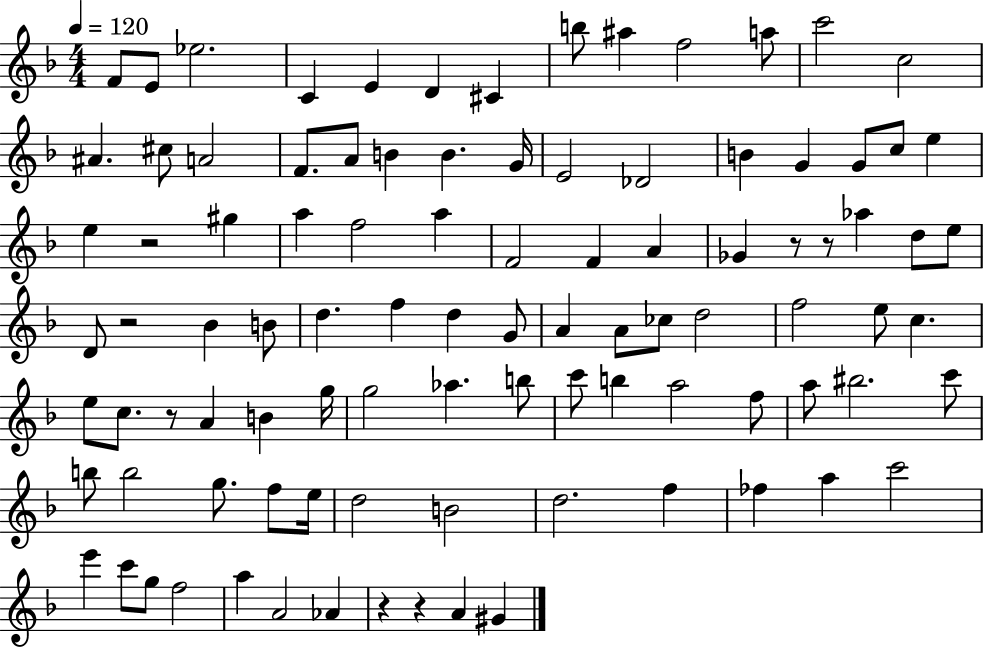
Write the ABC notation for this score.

X:1
T:
M:4/4
L:1/8
Q:1/4=120
K:F
F E _e6 | C2 E2 D2 ^C2 | =b ^a2 f4 =a | c'4 c4 |
^A3 ^c =A4 | F3/2 A =B2 =B3 G/2 | E4 _D4 | =B2 G2 G c e2 |
e2 z4 ^g2 | a2 f4 a2 | F4 F2 A2 | _G2 z z _a2 d e |
D z4 B2 =B | d3 f2 d2 G | A2 A _c d4 | f4 e c3 |
e c3/2 z A2 =B2 g/2 | g4 _a3 =b | c' =b2 a4 f | a ^b6 c' |
=b =b4 g3/2 f e/2 | d4 =B4 | d6 f2 | _f2 a2 c'4 |
e'2 c' g f4 | a2 A4 _A2 | z2 z2 A2 ^G2 |]